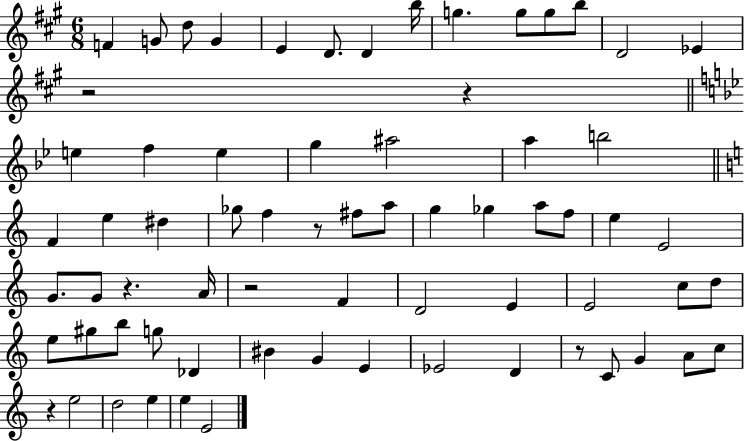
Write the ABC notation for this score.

X:1
T:
M:6/8
L:1/8
K:A
=F2 =G d =G2 | E2 D3/2 D2 b/2 | =g3 =g =g b | D4 _E2 |
z4 z2 ||
K:Bb
=e2 f2 =e2 | g2 ^a4 | a2 =b4 ||
K:C
F2 e2 ^d2 | _g f2 z ^f a | g2 _g2 a f | e2 E4 |
G3/2 G z3 A/2 | z4 F2 | D4 E2 | E4 c d |
e ^g b =g _D2 | ^B2 G2 E2 | _E4 D2 | z C G2 A c |
z2 e4 | d4 e2 | e2 E4 |]